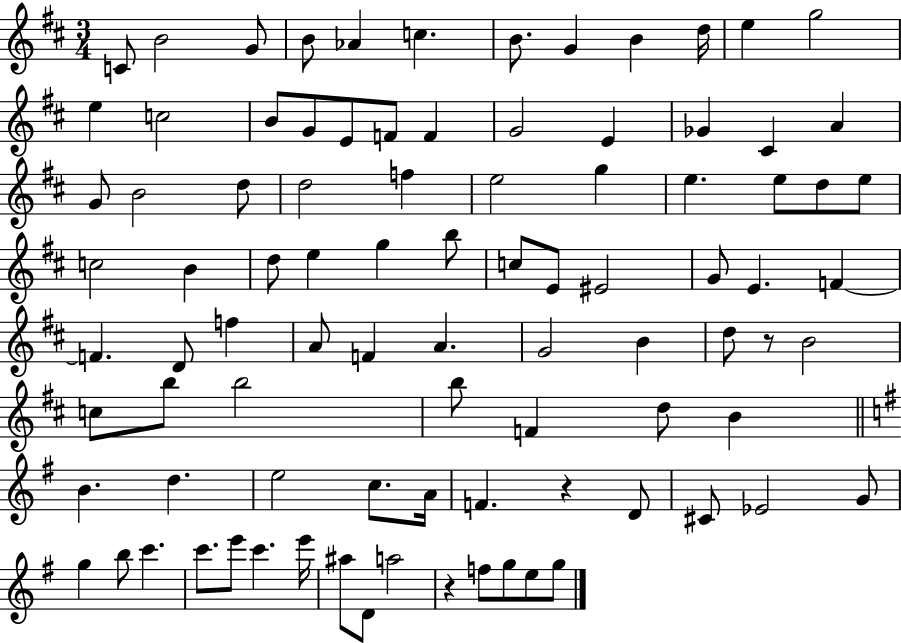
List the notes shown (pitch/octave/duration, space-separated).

C4/e B4/h G4/e B4/e Ab4/q C5/q. B4/e. G4/q B4/q D5/s E5/q G5/h E5/q C5/h B4/e G4/e E4/e F4/e F4/q G4/h E4/q Gb4/q C#4/q A4/q G4/e B4/h D5/e D5/h F5/q E5/h G5/q E5/q. E5/e D5/e E5/e C5/h B4/q D5/e E5/q G5/q B5/e C5/e E4/e E#4/h G4/e E4/q. F4/q F4/q. D4/e F5/q A4/e F4/q A4/q. G4/h B4/q D5/e R/e B4/h C5/e B5/e B5/h B5/e F4/q D5/e B4/q B4/q. D5/q. E5/h C5/e. A4/s F4/q. R/q D4/e C#4/e Eb4/h G4/e G5/q B5/e C6/q. C6/e. E6/e C6/q. E6/s A#5/e D4/e A5/h R/q F5/e G5/e E5/e G5/e